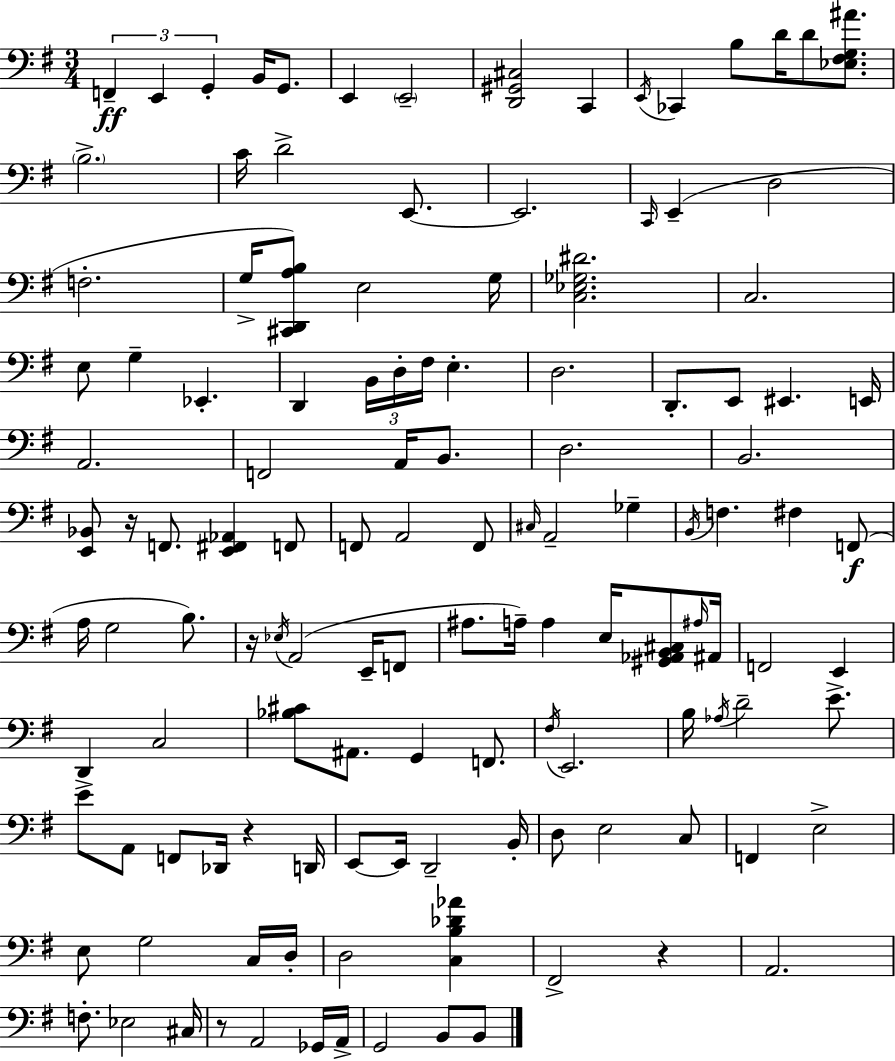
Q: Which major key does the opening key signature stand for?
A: G major